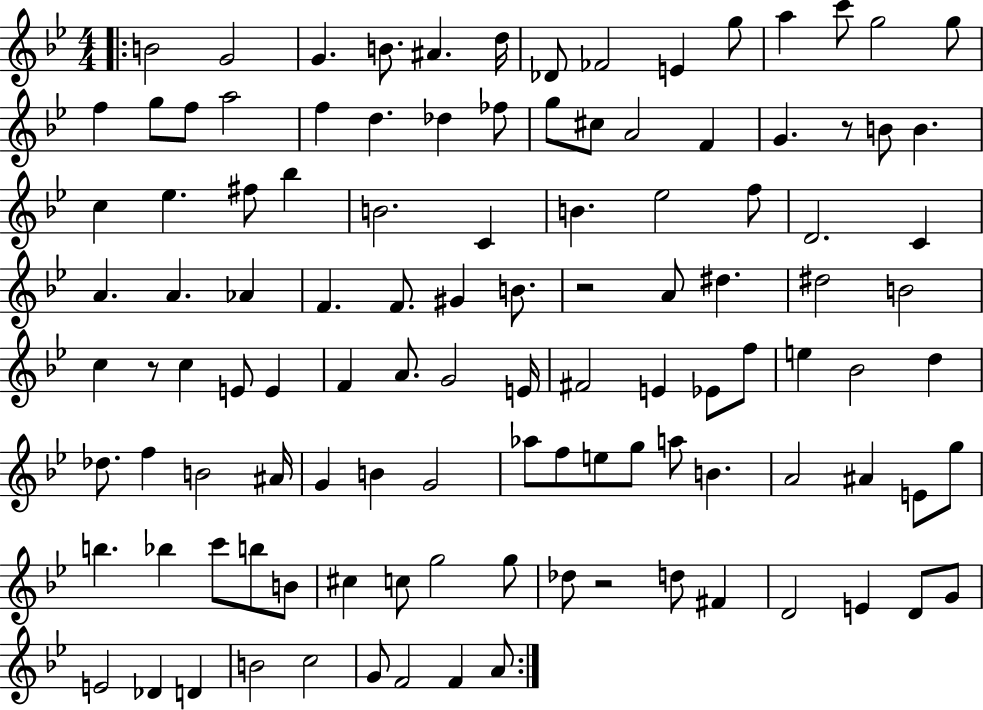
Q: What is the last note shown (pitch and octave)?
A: A4